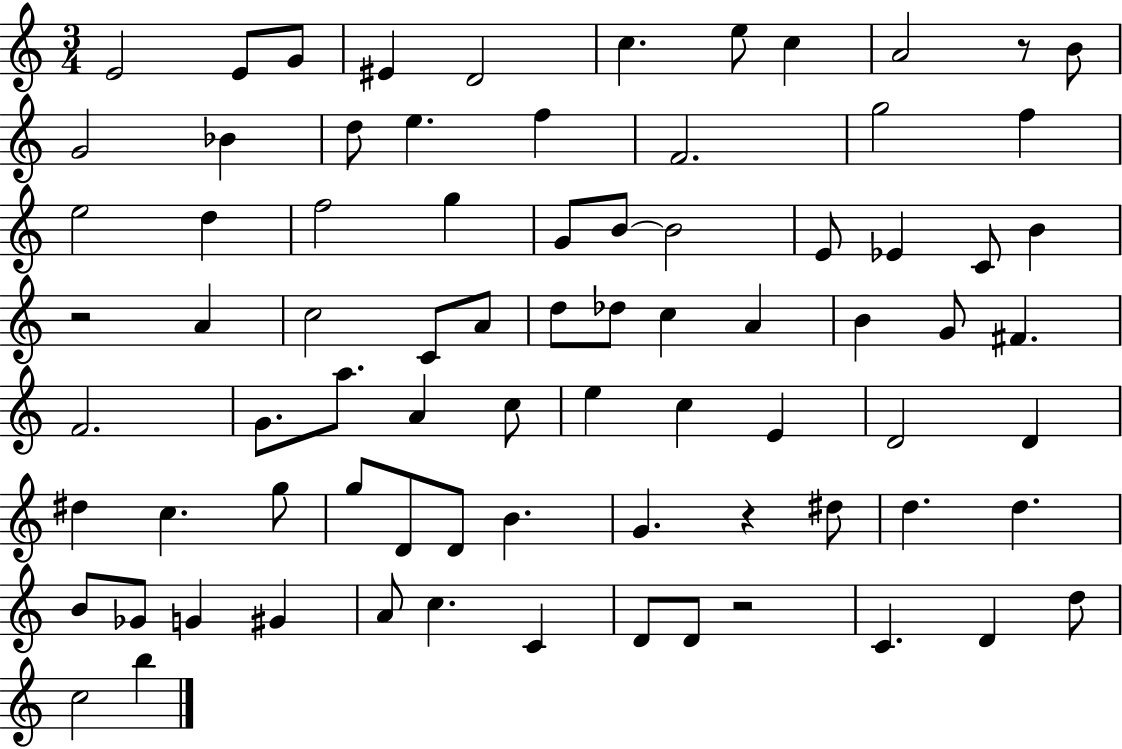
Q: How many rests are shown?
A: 4